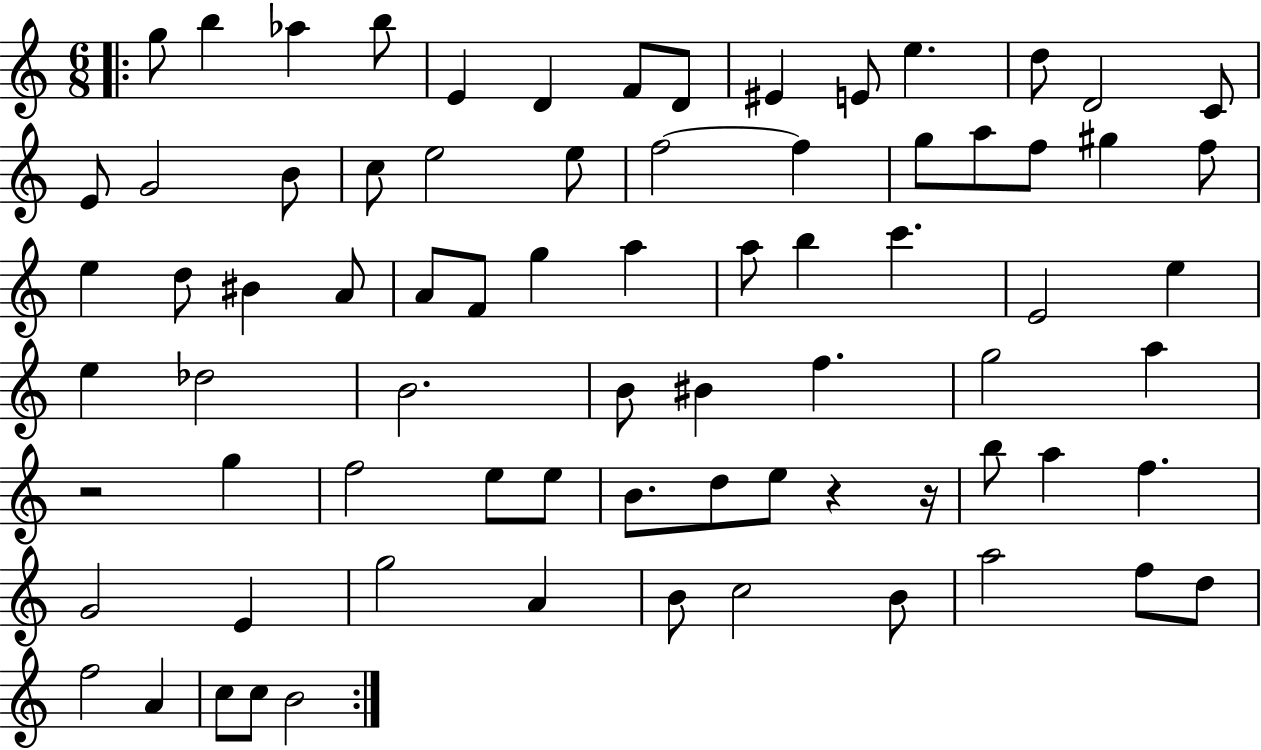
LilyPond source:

{
  \clef treble
  \numericTimeSignature
  \time 6/8
  \key c \major
  \repeat volta 2 { \bar ".|:" g''8 b''4 aes''4 b''8 | e'4 d'4 f'8 d'8 | eis'4 e'8 e''4. | d''8 d'2 c'8 | \break e'8 g'2 b'8 | c''8 e''2 e''8 | f''2~ f''4 | g''8 a''8 f''8 gis''4 f''8 | \break e''4 d''8 bis'4 a'8 | a'8 f'8 g''4 a''4 | a''8 b''4 c'''4. | e'2 e''4 | \break e''4 des''2 | b'2. | b'8 bis'4 f''4. | g''2 a''4 | \break r2 g''4 | f''2 e''8 e''8 | b'8. d''8 e''8 r4 r16 | b''8 a''4 f''4. | \break g'2 e'4 | g''2 a'4 | b'8 c''2 b'8 | a''2 f''8 d''8 | \break f''2 a'4 | c''8 c''8 b'2 | }
}